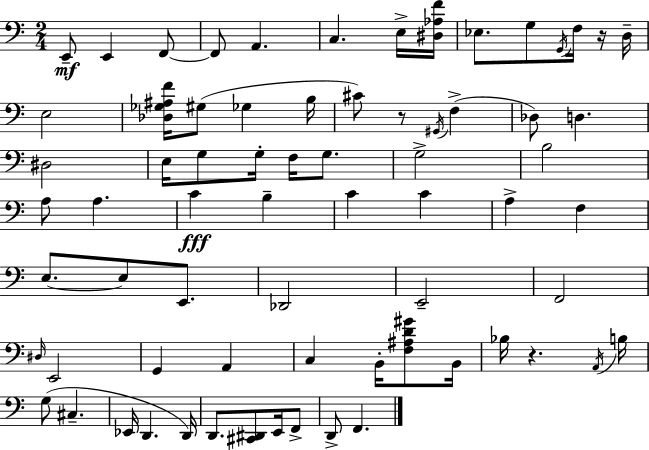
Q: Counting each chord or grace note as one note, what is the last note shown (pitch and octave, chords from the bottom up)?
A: F2